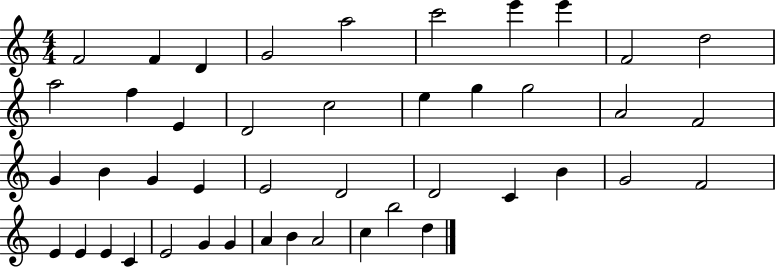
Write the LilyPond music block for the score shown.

{
  \clef treble
  \numericTimeSignature
  \time 4/4
  \key c \major
  f'2 f'4 d'4 | g'2 a''2 | c'''2 e'''4 e'''4 | f'2 d''2 | \break a''2 f''4 e'4 | d'2 c''2 | e''4 g''4 g''2 | a'2 f'2 | \break g'4 b'4 g'4 e'4 | e'2 d'2 | d'2 c'4 b'4 | g'2 f'2 | \break e'4 e'4 e'4 c'4 | e'2 g'4 g'4 | a'4 b'4 a'2 | c''4 b''2 d''4 | \break \bar "|."
}